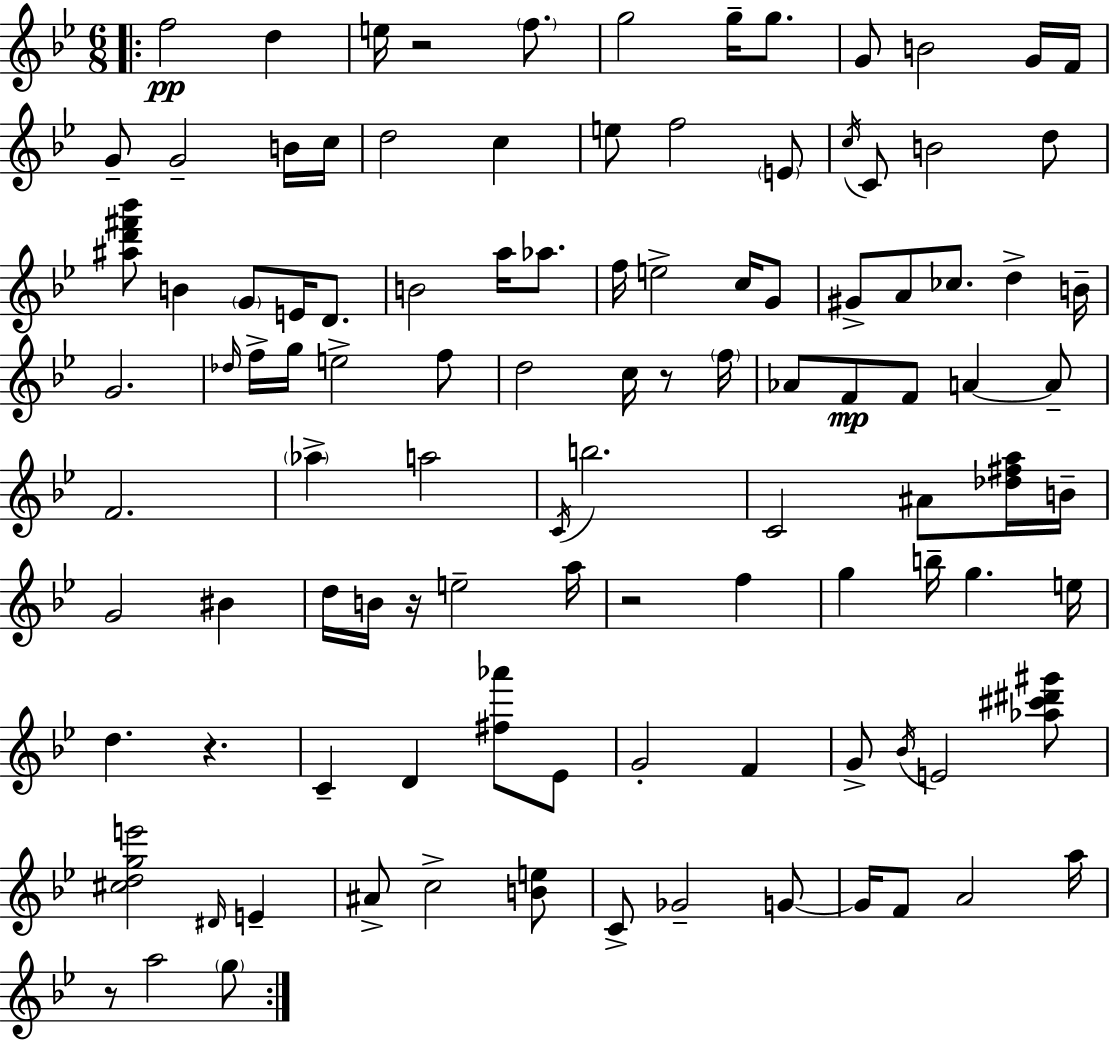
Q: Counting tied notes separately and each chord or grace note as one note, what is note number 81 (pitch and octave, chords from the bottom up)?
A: G4